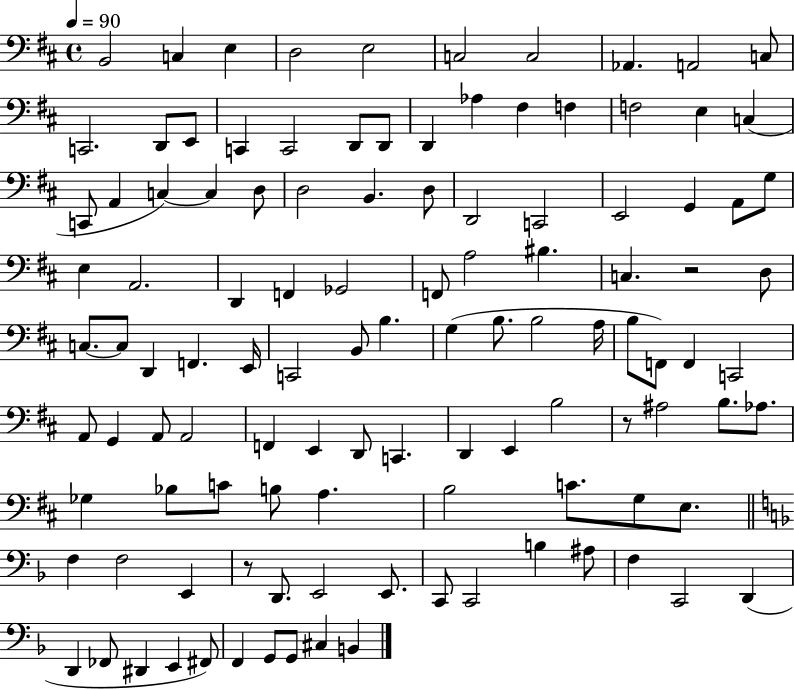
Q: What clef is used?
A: bass